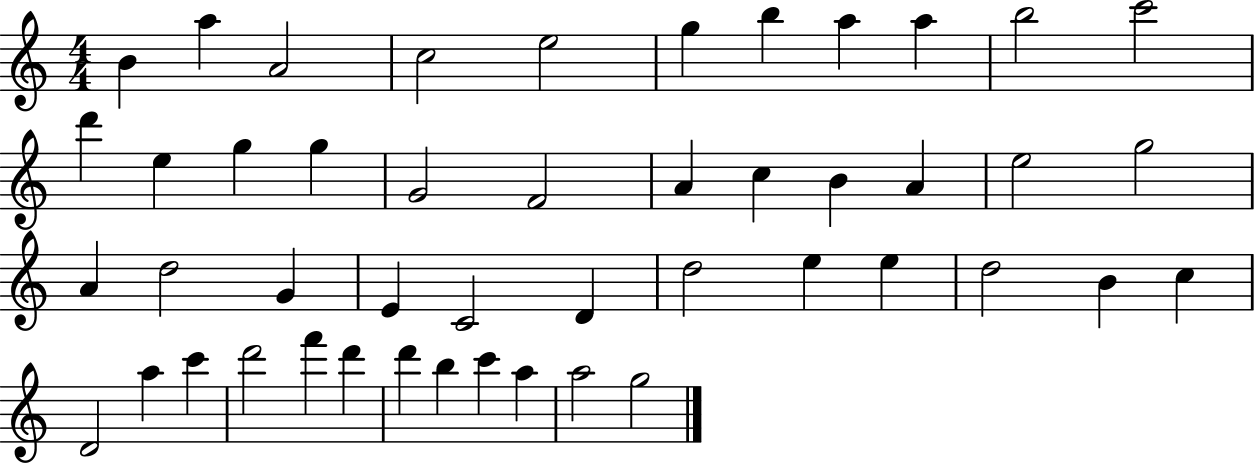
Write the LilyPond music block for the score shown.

{
  \clef treble
  \numericTimeSignature
  \time 4/4
  \key c \major
  b'4 a''4 a'2 | c''2 e''2 | g''4 b''4 a''4 a''4 | b''2 c'''2 | \break d'''4 e''4 g''4 g''4 | g'2 f'2 | a'4 c''4 b'4 a'4 | e''2 g''2 | \break a'4 d''2 g'4 | e'4 c'2 d'4 | d''2 e''4 e''4 | d''2 b'4 c''4 | \break d'2 a''4 c'''4 | d'''2 f'''4 d'''4 | d'''4 b''4 c'''4 a''4 | a''2 g''2 | \break \bar "|."
}